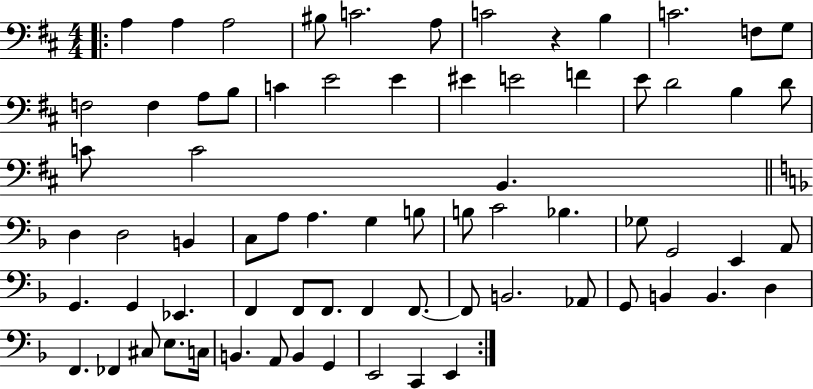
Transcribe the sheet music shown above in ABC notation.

X:1
T:
M:4/4
L:1/8
K:D clef=bass
|: A,2 A,2 A,4 | ^B, =C6 A, | =C4 z2 B,2 | =C6 =F, G, |
=F,4 =F,2 A, B, | =C2 E4 E2 | ^E2 =E4 =F2 | E D4 B,2 D |
=C =C4 B,,3 ||
K:Dm clef=bass
D,2 D,4 =B,,2 | C, A, A,3 G,2 =B, | =B, C4 _B,3 | _G, =G,,4 E,,2 A,, |
G,,3 G,,2 _E,,3 | F,,2 F,, F,,3/2 F,,2 F,,3/2- | F,, =B,,6 _A,, | G,, =B,,2 =B,,3 D,2 |
F,,3 _F,,2 ^C, E,3/2 =C,/2 | =B,,3 A,, =B,,2 G,,2 | E,,4 C,,2 E,,2 :|